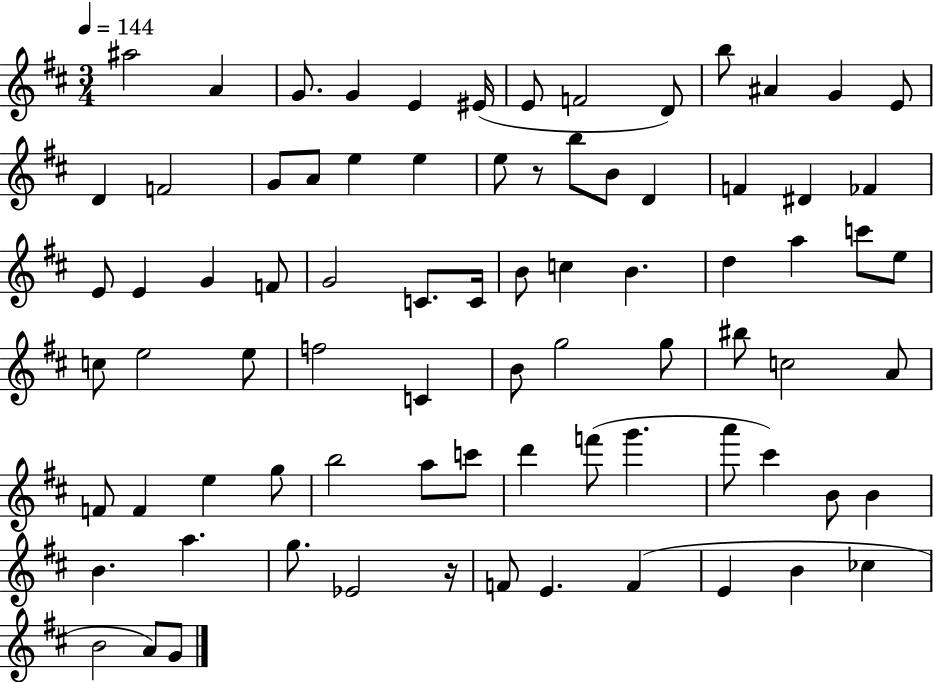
A#5/h A4/q G4/e. G4/q E4/q E#4/s E4/e F4/h D4/e B5/e A#4/q G4/q E4/e D4/q F4/h G4/e A4/e E5/q E5/q E5/e R/e B5/e B4/e D4/q F4/q D#4/q Fb4/q E4/e E4/q G4/q F4/e G4/h C4/e. C4/s B4/e C5/q B4/q. D5/q A5/q C6/e E5/e C5/e E5/h E5/e F5/h C4/q B4/e G5/h G5/e B#5/e C5/h A4/e F4/e F4/q E5/q G5/e B5/h A5/e C6/e D6/q F6/e G6/q. A6/e C#6/q B4/e B4/q B4/q. A5/q. G5/e. Eb4/h R/s F4/e E4/q. F4/q E4/q B4/q Cb5/q B4/h A4/e G4/e